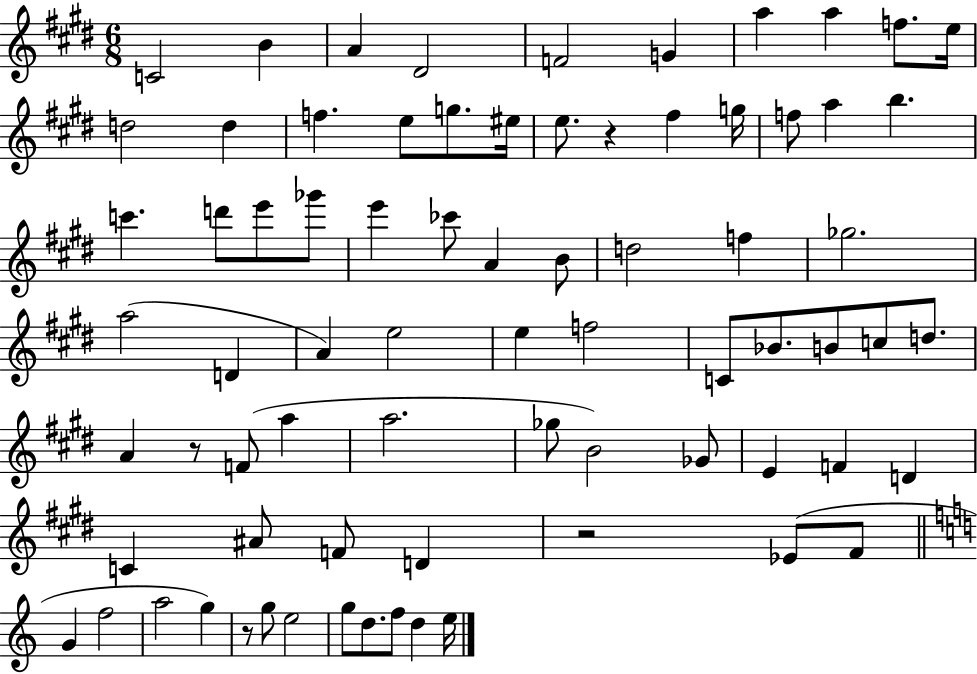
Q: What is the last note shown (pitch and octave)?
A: E5